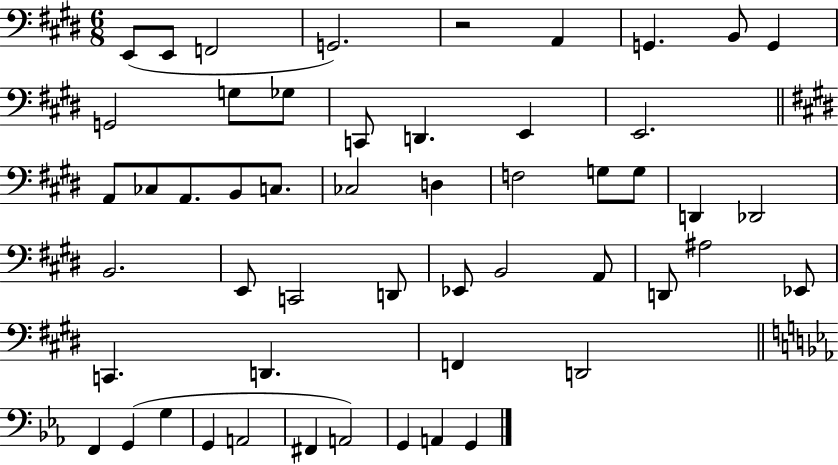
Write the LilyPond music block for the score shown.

{
  \clef bass
  \numericTimeSignature
  \time 6/8
  \key e \major
  e,8( e,8 f,2 | g,2.) | r2 a,4 | g,4. b,8 g,4 | \break g,2 g8 ges8 | c,8 d,4. e,4 | e,2. | \bar "||" \break \key e \major a,8 ces8 a,8. b,8 c8. | ces2 d4 | f2 g8 g8 | d,4 des,2 | \break b,2. | e,8 c,2 d,8 | ees,8 b,2 a,8 | d,8 ais2 ees,8 | \break c,4. d,4. | f,4 d,2 | \bar "||" \break \key c \minor f,4 g,4( g4 | g,4 a,2 | fis,4 a,2) | g,4 a,4 g,4 | \break \bar "|."
}